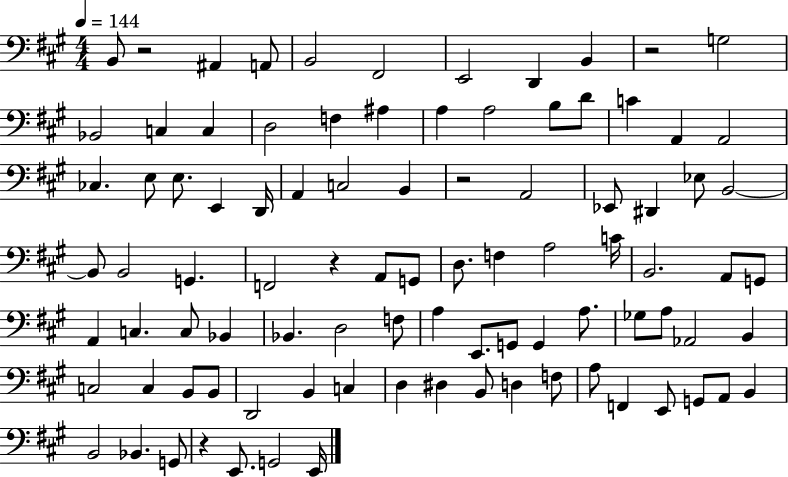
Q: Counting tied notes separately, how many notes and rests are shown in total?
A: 93